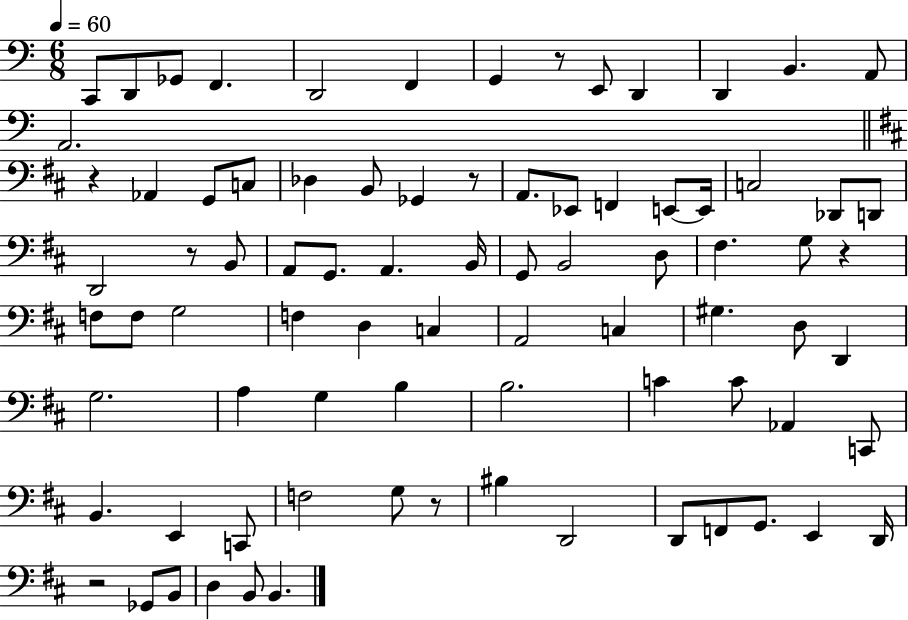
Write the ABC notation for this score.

X:1
T:
M:6/8
L:1/8
Q:1/4=60
K:C clef=bass
C,, D,, _G,, F,,3 | D,,4 F,,2 | G,,2 z E,, D,,2 | D,,2 B,,3 A,, |
A,,6 ||
K:D clef=bass
z2 _A,,2 G,, =C, | _D,2 B,, _G,,2 z | A,,3/2 _E,, =F,,2 =E,,- =E,,/2 | =C,4 _D,, =D,, |
D,,4 z B,, | A,, G,,3/2 A,,3 B,,/2 | G,, B,,4 D, | F,3 G, z2 |
=F, =F, G,4 | =F,2 D,2 =C,2 | A,,4 =C,2 | ^G,3 D, D,,2 |
G,6 | A,2 G,2 B,2 | B,6 | =C2 =C _A,,2 =C,, |
B,,3 E,,2 =C,, | =F,4 G, z | ^B,2 D,,4 | D,, =F,, G,,3/2 E,,2 D,,/2 |
z4 _G,, B,, | D,2 B,, B,,3 |]